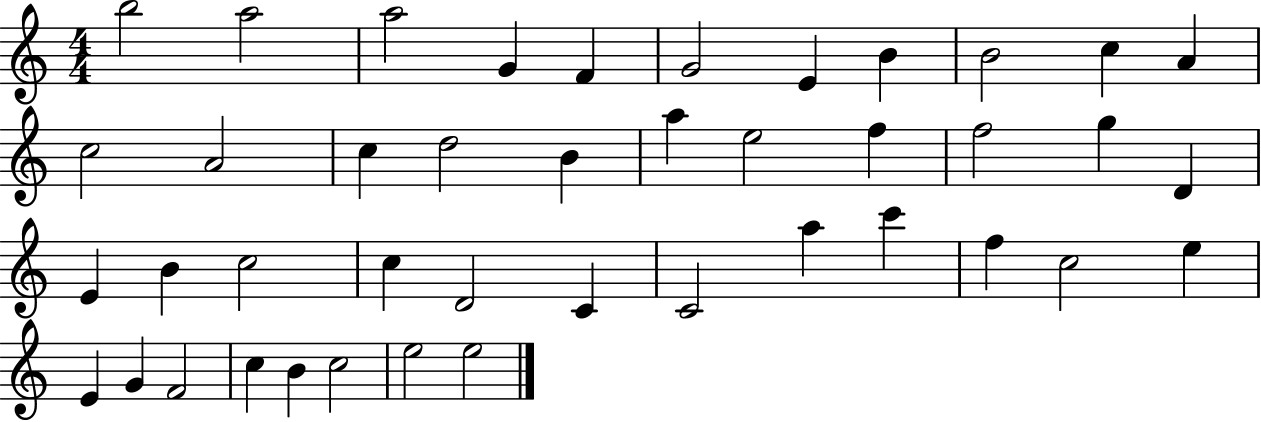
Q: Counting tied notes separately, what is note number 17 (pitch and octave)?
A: A5